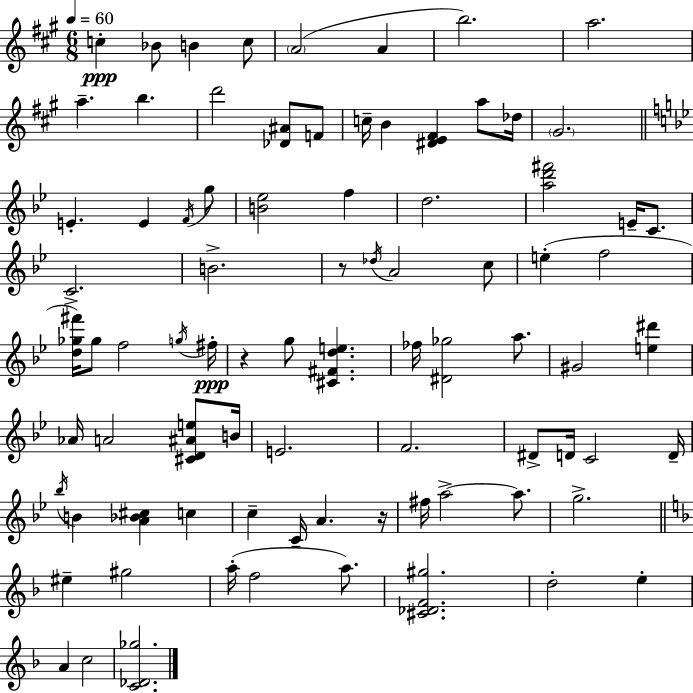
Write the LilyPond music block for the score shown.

{
  \clef treble
  \numericTimeSignature
  \time 6/8
  \key a \major
  \tempo 4 = 60
  c''4-.\ppp bes'8 b'4 c''8 | \parenthesize a'2( a'4 | b''2.) | a''2. | \break a''4.-- b''4. | d'''2 <des' ais'>8 f'8 | c''16-- b'4 <dis' e' fis'>4 a''8 des''16 | \parenthesize gis'2. | \break \bar "||" \break \key g \minor e'4.-. e'4 \acciaccatura { f'16 } g''8 | <b' ees''>2 f''4 | d''2. | <a'' d''' fis'''>2 e'16-- c'8. | \break c'2.-> | b'2.-> | r8 \acciaccatura { des''16 } a'2 c''8 | e''4-.( f''2 | \break <d'' ges'' fis'''>16) ges''8 f''2 \acciaccatura { g''16 } fis''16-.\ppp | r4 g''8 <cis' fis' d'' e''>4. | fes''16 <dis' ges''>2 a''8. | gis'2 <e'' dis'''>4 | \break aes'16 a'2 <cis' d' ais' e''>8 b'16 | e'2. | f'2. | dis'8-> d'16 c'2 d'16-- | \break \acciaccatura { bes''16 } b'4 <a' bes' cis''>4 c''4 | c''4-- c'16-- a'4. r16 | fis''16 a''2->~ a''8. | g''2.-> | \break \bar "||" \break \key f \major eis''4-- gis''2 | a''16-.( f''2 a''8.) | <cis' des' f' gis''>2. | d''2-. e''4-. | \break a'4 c''2 | <c' des' ges''>2. | \bar "|."
}